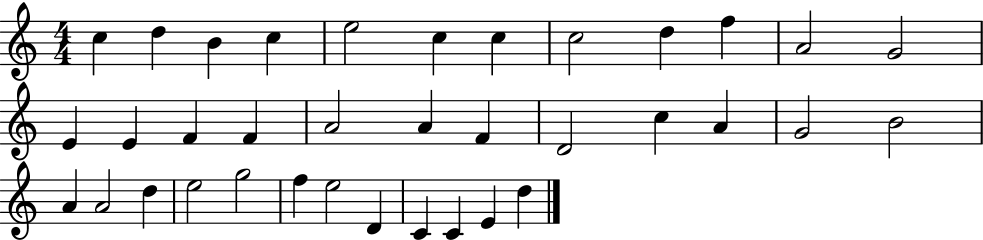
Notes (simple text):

C5/q D5/q B4/q C5/q E5/h C5/q C5/q C5/h D5/q F5/q A4/h G4/h E4/q E4/q F4/q F4/q A4/h A4/q F4/q D4/h C5/q A4/q G4/h B4/h A4/q A4/h D5/q E5/h G5/h F5/q E5/h D4/q C4/q C4/q E4/q D5/q